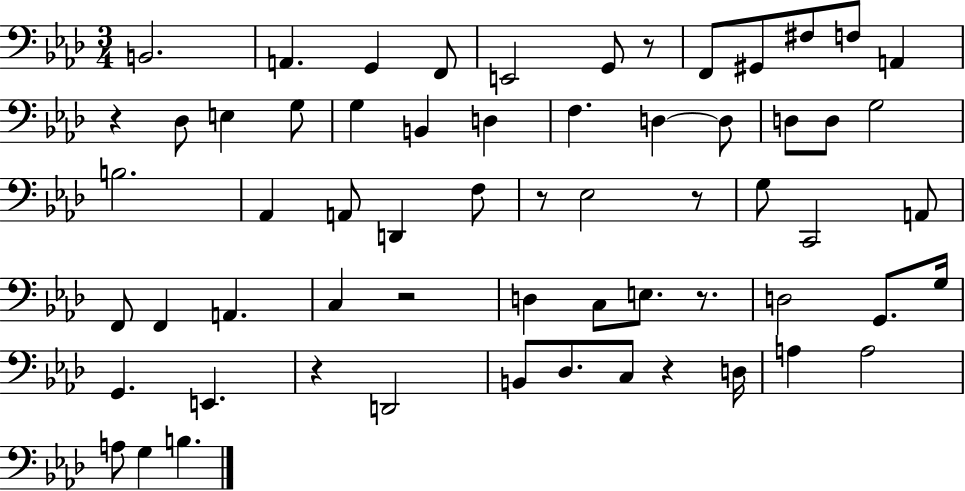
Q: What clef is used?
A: bass